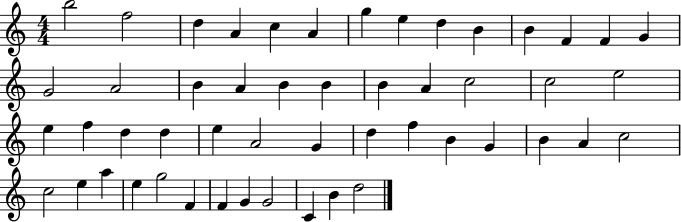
B5/h F5/h D5/q A4/q C5/q A4/q G5/q E5/q D5/q B4/q B4/q F4/q F4/q G4/q G4/h A4/h B4/q A4/q B4/q B4/q B4/q A4/q C5/h C5/h E5/h E5/q F5/q D5/q D5/q E5/q A4/h G4/q D5/q F5/q B4/q G4/q B4/q A4/q C5/h C5/h E5/q A5/q E5/q G5/h F4/q F4/q G4/q G4/h C4/q B4/q D5/h